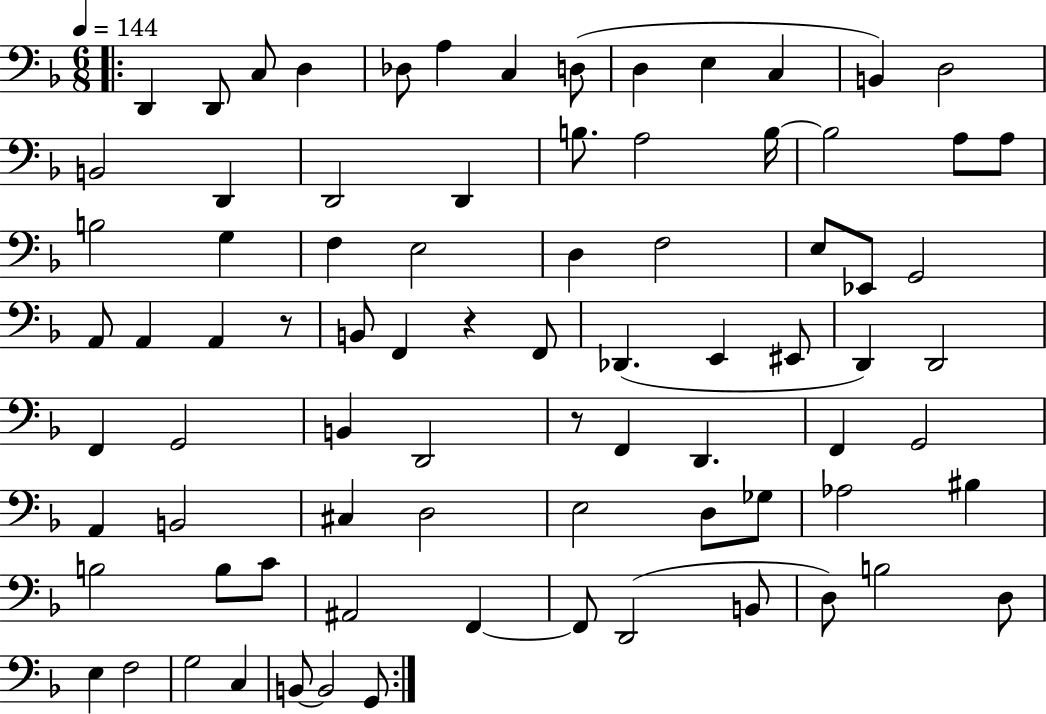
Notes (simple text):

D2/q D2/e C3/e D3/q Db3/e A3/q C3/q D3/e D3/q E3/q C3/q B2/q D3/h B2/h D2/q D2/h D2/q B3/e. A3/h B3/s B3/h A3/e A3/e B3/h G3/q F3/q E3/h D3/q F3/h E3/e Eb2/e G2/h A2/e A2/q A2/q R/e B2/e F2/q R/q F2/e Db2/q. E2/q E#2/e D2/q D2/h F2/q G2/h B2/q D2/h R/e F2/q D2/q. F2/q G2/h A2/q B2/h C#3/q D3/h E3/h D3/e Gb3/e Ab3/h B#3/q B3/h B3/e C4/e A#2/h F2/q F2/e D2/h B2/e D3/e B3/h D3/e E3/q F3/h G3/h C3/q B2/e B2/h G2/e